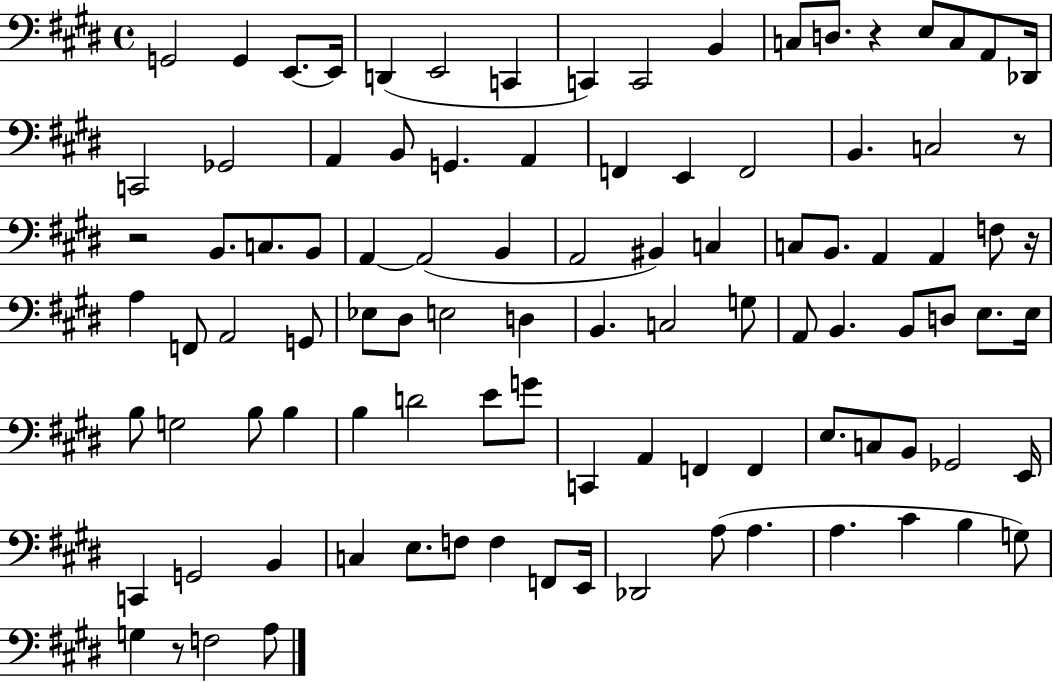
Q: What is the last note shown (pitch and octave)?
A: A3